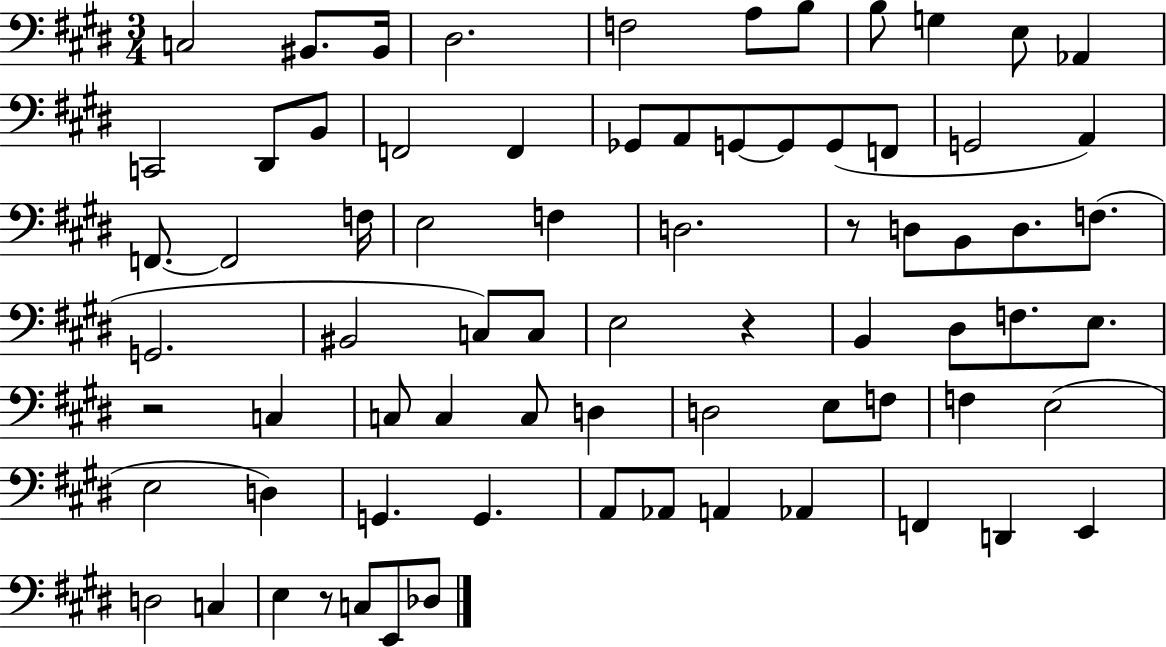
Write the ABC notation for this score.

X:1
T:
M:3/4
L:1/8
K:E clef=bass
=C,4 ^B,,3/2 ^B,,/2 | D,6 | =F,4 A, B, | B, =G,2 E, _A,,2 |
=C,,4 D,, B,, | =F,,4 =F,,2 | _G,, A,, =G,,- =G,, (=G,, =F,, | =G,,4 A,,2) |
=F,,3/2- =F,,4 =F,/2 | E,4 =F,2 | =D,6 | z =D, B,, =D,3/2 (=F,3/2 |
=G,,6 | ^B,,4 =C,) =C, | E,4 z2 | B,,2 D, =F,3/2 E,3/2 |
z4 =C,2 | =C, =C,2 =C, =D,2 | =D,4 E, =F, | =F,2 (E,4 |
E,4 =D,2) | =G,,3 =G,,3 | A,, _A,, =A,,2 _A,,2 | =F,,2 =D,,2 E,,2 |
=D,4 =C,2 | E,2 z =C, E,, _D, |]